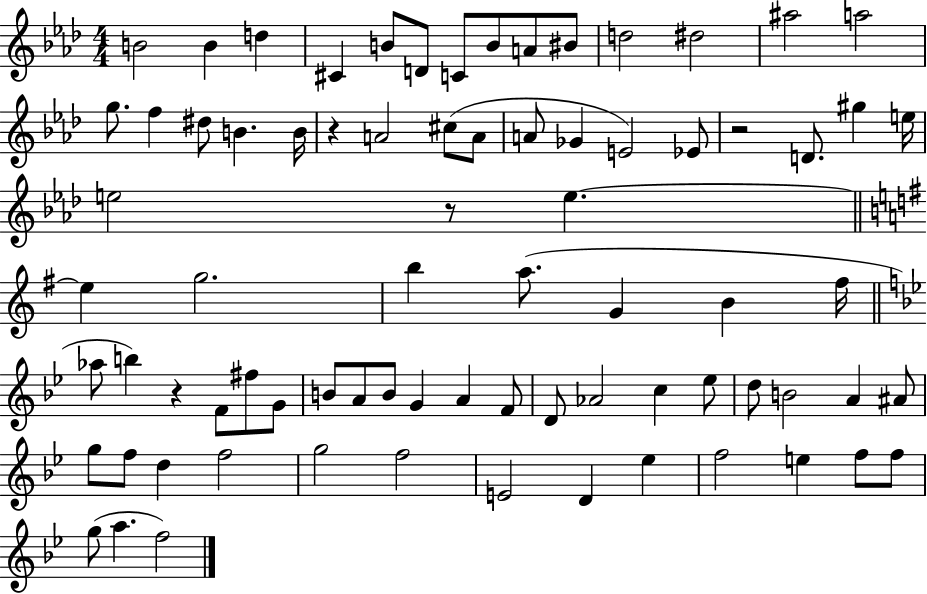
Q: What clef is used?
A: treble